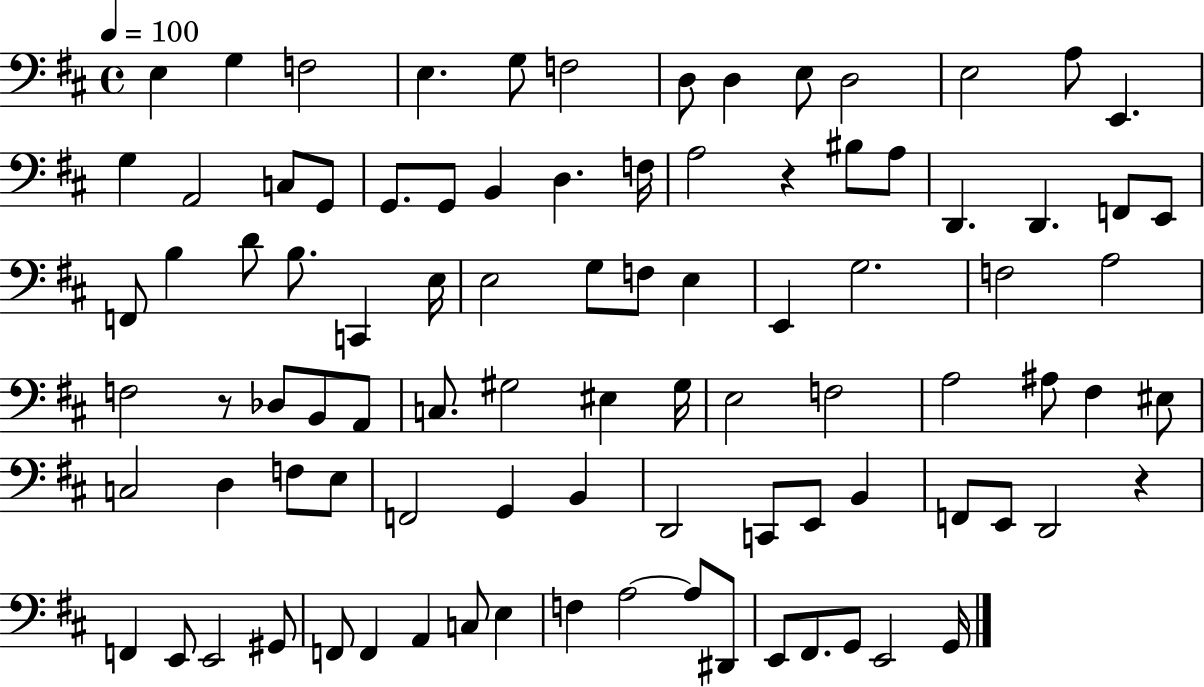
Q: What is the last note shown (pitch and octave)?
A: G2